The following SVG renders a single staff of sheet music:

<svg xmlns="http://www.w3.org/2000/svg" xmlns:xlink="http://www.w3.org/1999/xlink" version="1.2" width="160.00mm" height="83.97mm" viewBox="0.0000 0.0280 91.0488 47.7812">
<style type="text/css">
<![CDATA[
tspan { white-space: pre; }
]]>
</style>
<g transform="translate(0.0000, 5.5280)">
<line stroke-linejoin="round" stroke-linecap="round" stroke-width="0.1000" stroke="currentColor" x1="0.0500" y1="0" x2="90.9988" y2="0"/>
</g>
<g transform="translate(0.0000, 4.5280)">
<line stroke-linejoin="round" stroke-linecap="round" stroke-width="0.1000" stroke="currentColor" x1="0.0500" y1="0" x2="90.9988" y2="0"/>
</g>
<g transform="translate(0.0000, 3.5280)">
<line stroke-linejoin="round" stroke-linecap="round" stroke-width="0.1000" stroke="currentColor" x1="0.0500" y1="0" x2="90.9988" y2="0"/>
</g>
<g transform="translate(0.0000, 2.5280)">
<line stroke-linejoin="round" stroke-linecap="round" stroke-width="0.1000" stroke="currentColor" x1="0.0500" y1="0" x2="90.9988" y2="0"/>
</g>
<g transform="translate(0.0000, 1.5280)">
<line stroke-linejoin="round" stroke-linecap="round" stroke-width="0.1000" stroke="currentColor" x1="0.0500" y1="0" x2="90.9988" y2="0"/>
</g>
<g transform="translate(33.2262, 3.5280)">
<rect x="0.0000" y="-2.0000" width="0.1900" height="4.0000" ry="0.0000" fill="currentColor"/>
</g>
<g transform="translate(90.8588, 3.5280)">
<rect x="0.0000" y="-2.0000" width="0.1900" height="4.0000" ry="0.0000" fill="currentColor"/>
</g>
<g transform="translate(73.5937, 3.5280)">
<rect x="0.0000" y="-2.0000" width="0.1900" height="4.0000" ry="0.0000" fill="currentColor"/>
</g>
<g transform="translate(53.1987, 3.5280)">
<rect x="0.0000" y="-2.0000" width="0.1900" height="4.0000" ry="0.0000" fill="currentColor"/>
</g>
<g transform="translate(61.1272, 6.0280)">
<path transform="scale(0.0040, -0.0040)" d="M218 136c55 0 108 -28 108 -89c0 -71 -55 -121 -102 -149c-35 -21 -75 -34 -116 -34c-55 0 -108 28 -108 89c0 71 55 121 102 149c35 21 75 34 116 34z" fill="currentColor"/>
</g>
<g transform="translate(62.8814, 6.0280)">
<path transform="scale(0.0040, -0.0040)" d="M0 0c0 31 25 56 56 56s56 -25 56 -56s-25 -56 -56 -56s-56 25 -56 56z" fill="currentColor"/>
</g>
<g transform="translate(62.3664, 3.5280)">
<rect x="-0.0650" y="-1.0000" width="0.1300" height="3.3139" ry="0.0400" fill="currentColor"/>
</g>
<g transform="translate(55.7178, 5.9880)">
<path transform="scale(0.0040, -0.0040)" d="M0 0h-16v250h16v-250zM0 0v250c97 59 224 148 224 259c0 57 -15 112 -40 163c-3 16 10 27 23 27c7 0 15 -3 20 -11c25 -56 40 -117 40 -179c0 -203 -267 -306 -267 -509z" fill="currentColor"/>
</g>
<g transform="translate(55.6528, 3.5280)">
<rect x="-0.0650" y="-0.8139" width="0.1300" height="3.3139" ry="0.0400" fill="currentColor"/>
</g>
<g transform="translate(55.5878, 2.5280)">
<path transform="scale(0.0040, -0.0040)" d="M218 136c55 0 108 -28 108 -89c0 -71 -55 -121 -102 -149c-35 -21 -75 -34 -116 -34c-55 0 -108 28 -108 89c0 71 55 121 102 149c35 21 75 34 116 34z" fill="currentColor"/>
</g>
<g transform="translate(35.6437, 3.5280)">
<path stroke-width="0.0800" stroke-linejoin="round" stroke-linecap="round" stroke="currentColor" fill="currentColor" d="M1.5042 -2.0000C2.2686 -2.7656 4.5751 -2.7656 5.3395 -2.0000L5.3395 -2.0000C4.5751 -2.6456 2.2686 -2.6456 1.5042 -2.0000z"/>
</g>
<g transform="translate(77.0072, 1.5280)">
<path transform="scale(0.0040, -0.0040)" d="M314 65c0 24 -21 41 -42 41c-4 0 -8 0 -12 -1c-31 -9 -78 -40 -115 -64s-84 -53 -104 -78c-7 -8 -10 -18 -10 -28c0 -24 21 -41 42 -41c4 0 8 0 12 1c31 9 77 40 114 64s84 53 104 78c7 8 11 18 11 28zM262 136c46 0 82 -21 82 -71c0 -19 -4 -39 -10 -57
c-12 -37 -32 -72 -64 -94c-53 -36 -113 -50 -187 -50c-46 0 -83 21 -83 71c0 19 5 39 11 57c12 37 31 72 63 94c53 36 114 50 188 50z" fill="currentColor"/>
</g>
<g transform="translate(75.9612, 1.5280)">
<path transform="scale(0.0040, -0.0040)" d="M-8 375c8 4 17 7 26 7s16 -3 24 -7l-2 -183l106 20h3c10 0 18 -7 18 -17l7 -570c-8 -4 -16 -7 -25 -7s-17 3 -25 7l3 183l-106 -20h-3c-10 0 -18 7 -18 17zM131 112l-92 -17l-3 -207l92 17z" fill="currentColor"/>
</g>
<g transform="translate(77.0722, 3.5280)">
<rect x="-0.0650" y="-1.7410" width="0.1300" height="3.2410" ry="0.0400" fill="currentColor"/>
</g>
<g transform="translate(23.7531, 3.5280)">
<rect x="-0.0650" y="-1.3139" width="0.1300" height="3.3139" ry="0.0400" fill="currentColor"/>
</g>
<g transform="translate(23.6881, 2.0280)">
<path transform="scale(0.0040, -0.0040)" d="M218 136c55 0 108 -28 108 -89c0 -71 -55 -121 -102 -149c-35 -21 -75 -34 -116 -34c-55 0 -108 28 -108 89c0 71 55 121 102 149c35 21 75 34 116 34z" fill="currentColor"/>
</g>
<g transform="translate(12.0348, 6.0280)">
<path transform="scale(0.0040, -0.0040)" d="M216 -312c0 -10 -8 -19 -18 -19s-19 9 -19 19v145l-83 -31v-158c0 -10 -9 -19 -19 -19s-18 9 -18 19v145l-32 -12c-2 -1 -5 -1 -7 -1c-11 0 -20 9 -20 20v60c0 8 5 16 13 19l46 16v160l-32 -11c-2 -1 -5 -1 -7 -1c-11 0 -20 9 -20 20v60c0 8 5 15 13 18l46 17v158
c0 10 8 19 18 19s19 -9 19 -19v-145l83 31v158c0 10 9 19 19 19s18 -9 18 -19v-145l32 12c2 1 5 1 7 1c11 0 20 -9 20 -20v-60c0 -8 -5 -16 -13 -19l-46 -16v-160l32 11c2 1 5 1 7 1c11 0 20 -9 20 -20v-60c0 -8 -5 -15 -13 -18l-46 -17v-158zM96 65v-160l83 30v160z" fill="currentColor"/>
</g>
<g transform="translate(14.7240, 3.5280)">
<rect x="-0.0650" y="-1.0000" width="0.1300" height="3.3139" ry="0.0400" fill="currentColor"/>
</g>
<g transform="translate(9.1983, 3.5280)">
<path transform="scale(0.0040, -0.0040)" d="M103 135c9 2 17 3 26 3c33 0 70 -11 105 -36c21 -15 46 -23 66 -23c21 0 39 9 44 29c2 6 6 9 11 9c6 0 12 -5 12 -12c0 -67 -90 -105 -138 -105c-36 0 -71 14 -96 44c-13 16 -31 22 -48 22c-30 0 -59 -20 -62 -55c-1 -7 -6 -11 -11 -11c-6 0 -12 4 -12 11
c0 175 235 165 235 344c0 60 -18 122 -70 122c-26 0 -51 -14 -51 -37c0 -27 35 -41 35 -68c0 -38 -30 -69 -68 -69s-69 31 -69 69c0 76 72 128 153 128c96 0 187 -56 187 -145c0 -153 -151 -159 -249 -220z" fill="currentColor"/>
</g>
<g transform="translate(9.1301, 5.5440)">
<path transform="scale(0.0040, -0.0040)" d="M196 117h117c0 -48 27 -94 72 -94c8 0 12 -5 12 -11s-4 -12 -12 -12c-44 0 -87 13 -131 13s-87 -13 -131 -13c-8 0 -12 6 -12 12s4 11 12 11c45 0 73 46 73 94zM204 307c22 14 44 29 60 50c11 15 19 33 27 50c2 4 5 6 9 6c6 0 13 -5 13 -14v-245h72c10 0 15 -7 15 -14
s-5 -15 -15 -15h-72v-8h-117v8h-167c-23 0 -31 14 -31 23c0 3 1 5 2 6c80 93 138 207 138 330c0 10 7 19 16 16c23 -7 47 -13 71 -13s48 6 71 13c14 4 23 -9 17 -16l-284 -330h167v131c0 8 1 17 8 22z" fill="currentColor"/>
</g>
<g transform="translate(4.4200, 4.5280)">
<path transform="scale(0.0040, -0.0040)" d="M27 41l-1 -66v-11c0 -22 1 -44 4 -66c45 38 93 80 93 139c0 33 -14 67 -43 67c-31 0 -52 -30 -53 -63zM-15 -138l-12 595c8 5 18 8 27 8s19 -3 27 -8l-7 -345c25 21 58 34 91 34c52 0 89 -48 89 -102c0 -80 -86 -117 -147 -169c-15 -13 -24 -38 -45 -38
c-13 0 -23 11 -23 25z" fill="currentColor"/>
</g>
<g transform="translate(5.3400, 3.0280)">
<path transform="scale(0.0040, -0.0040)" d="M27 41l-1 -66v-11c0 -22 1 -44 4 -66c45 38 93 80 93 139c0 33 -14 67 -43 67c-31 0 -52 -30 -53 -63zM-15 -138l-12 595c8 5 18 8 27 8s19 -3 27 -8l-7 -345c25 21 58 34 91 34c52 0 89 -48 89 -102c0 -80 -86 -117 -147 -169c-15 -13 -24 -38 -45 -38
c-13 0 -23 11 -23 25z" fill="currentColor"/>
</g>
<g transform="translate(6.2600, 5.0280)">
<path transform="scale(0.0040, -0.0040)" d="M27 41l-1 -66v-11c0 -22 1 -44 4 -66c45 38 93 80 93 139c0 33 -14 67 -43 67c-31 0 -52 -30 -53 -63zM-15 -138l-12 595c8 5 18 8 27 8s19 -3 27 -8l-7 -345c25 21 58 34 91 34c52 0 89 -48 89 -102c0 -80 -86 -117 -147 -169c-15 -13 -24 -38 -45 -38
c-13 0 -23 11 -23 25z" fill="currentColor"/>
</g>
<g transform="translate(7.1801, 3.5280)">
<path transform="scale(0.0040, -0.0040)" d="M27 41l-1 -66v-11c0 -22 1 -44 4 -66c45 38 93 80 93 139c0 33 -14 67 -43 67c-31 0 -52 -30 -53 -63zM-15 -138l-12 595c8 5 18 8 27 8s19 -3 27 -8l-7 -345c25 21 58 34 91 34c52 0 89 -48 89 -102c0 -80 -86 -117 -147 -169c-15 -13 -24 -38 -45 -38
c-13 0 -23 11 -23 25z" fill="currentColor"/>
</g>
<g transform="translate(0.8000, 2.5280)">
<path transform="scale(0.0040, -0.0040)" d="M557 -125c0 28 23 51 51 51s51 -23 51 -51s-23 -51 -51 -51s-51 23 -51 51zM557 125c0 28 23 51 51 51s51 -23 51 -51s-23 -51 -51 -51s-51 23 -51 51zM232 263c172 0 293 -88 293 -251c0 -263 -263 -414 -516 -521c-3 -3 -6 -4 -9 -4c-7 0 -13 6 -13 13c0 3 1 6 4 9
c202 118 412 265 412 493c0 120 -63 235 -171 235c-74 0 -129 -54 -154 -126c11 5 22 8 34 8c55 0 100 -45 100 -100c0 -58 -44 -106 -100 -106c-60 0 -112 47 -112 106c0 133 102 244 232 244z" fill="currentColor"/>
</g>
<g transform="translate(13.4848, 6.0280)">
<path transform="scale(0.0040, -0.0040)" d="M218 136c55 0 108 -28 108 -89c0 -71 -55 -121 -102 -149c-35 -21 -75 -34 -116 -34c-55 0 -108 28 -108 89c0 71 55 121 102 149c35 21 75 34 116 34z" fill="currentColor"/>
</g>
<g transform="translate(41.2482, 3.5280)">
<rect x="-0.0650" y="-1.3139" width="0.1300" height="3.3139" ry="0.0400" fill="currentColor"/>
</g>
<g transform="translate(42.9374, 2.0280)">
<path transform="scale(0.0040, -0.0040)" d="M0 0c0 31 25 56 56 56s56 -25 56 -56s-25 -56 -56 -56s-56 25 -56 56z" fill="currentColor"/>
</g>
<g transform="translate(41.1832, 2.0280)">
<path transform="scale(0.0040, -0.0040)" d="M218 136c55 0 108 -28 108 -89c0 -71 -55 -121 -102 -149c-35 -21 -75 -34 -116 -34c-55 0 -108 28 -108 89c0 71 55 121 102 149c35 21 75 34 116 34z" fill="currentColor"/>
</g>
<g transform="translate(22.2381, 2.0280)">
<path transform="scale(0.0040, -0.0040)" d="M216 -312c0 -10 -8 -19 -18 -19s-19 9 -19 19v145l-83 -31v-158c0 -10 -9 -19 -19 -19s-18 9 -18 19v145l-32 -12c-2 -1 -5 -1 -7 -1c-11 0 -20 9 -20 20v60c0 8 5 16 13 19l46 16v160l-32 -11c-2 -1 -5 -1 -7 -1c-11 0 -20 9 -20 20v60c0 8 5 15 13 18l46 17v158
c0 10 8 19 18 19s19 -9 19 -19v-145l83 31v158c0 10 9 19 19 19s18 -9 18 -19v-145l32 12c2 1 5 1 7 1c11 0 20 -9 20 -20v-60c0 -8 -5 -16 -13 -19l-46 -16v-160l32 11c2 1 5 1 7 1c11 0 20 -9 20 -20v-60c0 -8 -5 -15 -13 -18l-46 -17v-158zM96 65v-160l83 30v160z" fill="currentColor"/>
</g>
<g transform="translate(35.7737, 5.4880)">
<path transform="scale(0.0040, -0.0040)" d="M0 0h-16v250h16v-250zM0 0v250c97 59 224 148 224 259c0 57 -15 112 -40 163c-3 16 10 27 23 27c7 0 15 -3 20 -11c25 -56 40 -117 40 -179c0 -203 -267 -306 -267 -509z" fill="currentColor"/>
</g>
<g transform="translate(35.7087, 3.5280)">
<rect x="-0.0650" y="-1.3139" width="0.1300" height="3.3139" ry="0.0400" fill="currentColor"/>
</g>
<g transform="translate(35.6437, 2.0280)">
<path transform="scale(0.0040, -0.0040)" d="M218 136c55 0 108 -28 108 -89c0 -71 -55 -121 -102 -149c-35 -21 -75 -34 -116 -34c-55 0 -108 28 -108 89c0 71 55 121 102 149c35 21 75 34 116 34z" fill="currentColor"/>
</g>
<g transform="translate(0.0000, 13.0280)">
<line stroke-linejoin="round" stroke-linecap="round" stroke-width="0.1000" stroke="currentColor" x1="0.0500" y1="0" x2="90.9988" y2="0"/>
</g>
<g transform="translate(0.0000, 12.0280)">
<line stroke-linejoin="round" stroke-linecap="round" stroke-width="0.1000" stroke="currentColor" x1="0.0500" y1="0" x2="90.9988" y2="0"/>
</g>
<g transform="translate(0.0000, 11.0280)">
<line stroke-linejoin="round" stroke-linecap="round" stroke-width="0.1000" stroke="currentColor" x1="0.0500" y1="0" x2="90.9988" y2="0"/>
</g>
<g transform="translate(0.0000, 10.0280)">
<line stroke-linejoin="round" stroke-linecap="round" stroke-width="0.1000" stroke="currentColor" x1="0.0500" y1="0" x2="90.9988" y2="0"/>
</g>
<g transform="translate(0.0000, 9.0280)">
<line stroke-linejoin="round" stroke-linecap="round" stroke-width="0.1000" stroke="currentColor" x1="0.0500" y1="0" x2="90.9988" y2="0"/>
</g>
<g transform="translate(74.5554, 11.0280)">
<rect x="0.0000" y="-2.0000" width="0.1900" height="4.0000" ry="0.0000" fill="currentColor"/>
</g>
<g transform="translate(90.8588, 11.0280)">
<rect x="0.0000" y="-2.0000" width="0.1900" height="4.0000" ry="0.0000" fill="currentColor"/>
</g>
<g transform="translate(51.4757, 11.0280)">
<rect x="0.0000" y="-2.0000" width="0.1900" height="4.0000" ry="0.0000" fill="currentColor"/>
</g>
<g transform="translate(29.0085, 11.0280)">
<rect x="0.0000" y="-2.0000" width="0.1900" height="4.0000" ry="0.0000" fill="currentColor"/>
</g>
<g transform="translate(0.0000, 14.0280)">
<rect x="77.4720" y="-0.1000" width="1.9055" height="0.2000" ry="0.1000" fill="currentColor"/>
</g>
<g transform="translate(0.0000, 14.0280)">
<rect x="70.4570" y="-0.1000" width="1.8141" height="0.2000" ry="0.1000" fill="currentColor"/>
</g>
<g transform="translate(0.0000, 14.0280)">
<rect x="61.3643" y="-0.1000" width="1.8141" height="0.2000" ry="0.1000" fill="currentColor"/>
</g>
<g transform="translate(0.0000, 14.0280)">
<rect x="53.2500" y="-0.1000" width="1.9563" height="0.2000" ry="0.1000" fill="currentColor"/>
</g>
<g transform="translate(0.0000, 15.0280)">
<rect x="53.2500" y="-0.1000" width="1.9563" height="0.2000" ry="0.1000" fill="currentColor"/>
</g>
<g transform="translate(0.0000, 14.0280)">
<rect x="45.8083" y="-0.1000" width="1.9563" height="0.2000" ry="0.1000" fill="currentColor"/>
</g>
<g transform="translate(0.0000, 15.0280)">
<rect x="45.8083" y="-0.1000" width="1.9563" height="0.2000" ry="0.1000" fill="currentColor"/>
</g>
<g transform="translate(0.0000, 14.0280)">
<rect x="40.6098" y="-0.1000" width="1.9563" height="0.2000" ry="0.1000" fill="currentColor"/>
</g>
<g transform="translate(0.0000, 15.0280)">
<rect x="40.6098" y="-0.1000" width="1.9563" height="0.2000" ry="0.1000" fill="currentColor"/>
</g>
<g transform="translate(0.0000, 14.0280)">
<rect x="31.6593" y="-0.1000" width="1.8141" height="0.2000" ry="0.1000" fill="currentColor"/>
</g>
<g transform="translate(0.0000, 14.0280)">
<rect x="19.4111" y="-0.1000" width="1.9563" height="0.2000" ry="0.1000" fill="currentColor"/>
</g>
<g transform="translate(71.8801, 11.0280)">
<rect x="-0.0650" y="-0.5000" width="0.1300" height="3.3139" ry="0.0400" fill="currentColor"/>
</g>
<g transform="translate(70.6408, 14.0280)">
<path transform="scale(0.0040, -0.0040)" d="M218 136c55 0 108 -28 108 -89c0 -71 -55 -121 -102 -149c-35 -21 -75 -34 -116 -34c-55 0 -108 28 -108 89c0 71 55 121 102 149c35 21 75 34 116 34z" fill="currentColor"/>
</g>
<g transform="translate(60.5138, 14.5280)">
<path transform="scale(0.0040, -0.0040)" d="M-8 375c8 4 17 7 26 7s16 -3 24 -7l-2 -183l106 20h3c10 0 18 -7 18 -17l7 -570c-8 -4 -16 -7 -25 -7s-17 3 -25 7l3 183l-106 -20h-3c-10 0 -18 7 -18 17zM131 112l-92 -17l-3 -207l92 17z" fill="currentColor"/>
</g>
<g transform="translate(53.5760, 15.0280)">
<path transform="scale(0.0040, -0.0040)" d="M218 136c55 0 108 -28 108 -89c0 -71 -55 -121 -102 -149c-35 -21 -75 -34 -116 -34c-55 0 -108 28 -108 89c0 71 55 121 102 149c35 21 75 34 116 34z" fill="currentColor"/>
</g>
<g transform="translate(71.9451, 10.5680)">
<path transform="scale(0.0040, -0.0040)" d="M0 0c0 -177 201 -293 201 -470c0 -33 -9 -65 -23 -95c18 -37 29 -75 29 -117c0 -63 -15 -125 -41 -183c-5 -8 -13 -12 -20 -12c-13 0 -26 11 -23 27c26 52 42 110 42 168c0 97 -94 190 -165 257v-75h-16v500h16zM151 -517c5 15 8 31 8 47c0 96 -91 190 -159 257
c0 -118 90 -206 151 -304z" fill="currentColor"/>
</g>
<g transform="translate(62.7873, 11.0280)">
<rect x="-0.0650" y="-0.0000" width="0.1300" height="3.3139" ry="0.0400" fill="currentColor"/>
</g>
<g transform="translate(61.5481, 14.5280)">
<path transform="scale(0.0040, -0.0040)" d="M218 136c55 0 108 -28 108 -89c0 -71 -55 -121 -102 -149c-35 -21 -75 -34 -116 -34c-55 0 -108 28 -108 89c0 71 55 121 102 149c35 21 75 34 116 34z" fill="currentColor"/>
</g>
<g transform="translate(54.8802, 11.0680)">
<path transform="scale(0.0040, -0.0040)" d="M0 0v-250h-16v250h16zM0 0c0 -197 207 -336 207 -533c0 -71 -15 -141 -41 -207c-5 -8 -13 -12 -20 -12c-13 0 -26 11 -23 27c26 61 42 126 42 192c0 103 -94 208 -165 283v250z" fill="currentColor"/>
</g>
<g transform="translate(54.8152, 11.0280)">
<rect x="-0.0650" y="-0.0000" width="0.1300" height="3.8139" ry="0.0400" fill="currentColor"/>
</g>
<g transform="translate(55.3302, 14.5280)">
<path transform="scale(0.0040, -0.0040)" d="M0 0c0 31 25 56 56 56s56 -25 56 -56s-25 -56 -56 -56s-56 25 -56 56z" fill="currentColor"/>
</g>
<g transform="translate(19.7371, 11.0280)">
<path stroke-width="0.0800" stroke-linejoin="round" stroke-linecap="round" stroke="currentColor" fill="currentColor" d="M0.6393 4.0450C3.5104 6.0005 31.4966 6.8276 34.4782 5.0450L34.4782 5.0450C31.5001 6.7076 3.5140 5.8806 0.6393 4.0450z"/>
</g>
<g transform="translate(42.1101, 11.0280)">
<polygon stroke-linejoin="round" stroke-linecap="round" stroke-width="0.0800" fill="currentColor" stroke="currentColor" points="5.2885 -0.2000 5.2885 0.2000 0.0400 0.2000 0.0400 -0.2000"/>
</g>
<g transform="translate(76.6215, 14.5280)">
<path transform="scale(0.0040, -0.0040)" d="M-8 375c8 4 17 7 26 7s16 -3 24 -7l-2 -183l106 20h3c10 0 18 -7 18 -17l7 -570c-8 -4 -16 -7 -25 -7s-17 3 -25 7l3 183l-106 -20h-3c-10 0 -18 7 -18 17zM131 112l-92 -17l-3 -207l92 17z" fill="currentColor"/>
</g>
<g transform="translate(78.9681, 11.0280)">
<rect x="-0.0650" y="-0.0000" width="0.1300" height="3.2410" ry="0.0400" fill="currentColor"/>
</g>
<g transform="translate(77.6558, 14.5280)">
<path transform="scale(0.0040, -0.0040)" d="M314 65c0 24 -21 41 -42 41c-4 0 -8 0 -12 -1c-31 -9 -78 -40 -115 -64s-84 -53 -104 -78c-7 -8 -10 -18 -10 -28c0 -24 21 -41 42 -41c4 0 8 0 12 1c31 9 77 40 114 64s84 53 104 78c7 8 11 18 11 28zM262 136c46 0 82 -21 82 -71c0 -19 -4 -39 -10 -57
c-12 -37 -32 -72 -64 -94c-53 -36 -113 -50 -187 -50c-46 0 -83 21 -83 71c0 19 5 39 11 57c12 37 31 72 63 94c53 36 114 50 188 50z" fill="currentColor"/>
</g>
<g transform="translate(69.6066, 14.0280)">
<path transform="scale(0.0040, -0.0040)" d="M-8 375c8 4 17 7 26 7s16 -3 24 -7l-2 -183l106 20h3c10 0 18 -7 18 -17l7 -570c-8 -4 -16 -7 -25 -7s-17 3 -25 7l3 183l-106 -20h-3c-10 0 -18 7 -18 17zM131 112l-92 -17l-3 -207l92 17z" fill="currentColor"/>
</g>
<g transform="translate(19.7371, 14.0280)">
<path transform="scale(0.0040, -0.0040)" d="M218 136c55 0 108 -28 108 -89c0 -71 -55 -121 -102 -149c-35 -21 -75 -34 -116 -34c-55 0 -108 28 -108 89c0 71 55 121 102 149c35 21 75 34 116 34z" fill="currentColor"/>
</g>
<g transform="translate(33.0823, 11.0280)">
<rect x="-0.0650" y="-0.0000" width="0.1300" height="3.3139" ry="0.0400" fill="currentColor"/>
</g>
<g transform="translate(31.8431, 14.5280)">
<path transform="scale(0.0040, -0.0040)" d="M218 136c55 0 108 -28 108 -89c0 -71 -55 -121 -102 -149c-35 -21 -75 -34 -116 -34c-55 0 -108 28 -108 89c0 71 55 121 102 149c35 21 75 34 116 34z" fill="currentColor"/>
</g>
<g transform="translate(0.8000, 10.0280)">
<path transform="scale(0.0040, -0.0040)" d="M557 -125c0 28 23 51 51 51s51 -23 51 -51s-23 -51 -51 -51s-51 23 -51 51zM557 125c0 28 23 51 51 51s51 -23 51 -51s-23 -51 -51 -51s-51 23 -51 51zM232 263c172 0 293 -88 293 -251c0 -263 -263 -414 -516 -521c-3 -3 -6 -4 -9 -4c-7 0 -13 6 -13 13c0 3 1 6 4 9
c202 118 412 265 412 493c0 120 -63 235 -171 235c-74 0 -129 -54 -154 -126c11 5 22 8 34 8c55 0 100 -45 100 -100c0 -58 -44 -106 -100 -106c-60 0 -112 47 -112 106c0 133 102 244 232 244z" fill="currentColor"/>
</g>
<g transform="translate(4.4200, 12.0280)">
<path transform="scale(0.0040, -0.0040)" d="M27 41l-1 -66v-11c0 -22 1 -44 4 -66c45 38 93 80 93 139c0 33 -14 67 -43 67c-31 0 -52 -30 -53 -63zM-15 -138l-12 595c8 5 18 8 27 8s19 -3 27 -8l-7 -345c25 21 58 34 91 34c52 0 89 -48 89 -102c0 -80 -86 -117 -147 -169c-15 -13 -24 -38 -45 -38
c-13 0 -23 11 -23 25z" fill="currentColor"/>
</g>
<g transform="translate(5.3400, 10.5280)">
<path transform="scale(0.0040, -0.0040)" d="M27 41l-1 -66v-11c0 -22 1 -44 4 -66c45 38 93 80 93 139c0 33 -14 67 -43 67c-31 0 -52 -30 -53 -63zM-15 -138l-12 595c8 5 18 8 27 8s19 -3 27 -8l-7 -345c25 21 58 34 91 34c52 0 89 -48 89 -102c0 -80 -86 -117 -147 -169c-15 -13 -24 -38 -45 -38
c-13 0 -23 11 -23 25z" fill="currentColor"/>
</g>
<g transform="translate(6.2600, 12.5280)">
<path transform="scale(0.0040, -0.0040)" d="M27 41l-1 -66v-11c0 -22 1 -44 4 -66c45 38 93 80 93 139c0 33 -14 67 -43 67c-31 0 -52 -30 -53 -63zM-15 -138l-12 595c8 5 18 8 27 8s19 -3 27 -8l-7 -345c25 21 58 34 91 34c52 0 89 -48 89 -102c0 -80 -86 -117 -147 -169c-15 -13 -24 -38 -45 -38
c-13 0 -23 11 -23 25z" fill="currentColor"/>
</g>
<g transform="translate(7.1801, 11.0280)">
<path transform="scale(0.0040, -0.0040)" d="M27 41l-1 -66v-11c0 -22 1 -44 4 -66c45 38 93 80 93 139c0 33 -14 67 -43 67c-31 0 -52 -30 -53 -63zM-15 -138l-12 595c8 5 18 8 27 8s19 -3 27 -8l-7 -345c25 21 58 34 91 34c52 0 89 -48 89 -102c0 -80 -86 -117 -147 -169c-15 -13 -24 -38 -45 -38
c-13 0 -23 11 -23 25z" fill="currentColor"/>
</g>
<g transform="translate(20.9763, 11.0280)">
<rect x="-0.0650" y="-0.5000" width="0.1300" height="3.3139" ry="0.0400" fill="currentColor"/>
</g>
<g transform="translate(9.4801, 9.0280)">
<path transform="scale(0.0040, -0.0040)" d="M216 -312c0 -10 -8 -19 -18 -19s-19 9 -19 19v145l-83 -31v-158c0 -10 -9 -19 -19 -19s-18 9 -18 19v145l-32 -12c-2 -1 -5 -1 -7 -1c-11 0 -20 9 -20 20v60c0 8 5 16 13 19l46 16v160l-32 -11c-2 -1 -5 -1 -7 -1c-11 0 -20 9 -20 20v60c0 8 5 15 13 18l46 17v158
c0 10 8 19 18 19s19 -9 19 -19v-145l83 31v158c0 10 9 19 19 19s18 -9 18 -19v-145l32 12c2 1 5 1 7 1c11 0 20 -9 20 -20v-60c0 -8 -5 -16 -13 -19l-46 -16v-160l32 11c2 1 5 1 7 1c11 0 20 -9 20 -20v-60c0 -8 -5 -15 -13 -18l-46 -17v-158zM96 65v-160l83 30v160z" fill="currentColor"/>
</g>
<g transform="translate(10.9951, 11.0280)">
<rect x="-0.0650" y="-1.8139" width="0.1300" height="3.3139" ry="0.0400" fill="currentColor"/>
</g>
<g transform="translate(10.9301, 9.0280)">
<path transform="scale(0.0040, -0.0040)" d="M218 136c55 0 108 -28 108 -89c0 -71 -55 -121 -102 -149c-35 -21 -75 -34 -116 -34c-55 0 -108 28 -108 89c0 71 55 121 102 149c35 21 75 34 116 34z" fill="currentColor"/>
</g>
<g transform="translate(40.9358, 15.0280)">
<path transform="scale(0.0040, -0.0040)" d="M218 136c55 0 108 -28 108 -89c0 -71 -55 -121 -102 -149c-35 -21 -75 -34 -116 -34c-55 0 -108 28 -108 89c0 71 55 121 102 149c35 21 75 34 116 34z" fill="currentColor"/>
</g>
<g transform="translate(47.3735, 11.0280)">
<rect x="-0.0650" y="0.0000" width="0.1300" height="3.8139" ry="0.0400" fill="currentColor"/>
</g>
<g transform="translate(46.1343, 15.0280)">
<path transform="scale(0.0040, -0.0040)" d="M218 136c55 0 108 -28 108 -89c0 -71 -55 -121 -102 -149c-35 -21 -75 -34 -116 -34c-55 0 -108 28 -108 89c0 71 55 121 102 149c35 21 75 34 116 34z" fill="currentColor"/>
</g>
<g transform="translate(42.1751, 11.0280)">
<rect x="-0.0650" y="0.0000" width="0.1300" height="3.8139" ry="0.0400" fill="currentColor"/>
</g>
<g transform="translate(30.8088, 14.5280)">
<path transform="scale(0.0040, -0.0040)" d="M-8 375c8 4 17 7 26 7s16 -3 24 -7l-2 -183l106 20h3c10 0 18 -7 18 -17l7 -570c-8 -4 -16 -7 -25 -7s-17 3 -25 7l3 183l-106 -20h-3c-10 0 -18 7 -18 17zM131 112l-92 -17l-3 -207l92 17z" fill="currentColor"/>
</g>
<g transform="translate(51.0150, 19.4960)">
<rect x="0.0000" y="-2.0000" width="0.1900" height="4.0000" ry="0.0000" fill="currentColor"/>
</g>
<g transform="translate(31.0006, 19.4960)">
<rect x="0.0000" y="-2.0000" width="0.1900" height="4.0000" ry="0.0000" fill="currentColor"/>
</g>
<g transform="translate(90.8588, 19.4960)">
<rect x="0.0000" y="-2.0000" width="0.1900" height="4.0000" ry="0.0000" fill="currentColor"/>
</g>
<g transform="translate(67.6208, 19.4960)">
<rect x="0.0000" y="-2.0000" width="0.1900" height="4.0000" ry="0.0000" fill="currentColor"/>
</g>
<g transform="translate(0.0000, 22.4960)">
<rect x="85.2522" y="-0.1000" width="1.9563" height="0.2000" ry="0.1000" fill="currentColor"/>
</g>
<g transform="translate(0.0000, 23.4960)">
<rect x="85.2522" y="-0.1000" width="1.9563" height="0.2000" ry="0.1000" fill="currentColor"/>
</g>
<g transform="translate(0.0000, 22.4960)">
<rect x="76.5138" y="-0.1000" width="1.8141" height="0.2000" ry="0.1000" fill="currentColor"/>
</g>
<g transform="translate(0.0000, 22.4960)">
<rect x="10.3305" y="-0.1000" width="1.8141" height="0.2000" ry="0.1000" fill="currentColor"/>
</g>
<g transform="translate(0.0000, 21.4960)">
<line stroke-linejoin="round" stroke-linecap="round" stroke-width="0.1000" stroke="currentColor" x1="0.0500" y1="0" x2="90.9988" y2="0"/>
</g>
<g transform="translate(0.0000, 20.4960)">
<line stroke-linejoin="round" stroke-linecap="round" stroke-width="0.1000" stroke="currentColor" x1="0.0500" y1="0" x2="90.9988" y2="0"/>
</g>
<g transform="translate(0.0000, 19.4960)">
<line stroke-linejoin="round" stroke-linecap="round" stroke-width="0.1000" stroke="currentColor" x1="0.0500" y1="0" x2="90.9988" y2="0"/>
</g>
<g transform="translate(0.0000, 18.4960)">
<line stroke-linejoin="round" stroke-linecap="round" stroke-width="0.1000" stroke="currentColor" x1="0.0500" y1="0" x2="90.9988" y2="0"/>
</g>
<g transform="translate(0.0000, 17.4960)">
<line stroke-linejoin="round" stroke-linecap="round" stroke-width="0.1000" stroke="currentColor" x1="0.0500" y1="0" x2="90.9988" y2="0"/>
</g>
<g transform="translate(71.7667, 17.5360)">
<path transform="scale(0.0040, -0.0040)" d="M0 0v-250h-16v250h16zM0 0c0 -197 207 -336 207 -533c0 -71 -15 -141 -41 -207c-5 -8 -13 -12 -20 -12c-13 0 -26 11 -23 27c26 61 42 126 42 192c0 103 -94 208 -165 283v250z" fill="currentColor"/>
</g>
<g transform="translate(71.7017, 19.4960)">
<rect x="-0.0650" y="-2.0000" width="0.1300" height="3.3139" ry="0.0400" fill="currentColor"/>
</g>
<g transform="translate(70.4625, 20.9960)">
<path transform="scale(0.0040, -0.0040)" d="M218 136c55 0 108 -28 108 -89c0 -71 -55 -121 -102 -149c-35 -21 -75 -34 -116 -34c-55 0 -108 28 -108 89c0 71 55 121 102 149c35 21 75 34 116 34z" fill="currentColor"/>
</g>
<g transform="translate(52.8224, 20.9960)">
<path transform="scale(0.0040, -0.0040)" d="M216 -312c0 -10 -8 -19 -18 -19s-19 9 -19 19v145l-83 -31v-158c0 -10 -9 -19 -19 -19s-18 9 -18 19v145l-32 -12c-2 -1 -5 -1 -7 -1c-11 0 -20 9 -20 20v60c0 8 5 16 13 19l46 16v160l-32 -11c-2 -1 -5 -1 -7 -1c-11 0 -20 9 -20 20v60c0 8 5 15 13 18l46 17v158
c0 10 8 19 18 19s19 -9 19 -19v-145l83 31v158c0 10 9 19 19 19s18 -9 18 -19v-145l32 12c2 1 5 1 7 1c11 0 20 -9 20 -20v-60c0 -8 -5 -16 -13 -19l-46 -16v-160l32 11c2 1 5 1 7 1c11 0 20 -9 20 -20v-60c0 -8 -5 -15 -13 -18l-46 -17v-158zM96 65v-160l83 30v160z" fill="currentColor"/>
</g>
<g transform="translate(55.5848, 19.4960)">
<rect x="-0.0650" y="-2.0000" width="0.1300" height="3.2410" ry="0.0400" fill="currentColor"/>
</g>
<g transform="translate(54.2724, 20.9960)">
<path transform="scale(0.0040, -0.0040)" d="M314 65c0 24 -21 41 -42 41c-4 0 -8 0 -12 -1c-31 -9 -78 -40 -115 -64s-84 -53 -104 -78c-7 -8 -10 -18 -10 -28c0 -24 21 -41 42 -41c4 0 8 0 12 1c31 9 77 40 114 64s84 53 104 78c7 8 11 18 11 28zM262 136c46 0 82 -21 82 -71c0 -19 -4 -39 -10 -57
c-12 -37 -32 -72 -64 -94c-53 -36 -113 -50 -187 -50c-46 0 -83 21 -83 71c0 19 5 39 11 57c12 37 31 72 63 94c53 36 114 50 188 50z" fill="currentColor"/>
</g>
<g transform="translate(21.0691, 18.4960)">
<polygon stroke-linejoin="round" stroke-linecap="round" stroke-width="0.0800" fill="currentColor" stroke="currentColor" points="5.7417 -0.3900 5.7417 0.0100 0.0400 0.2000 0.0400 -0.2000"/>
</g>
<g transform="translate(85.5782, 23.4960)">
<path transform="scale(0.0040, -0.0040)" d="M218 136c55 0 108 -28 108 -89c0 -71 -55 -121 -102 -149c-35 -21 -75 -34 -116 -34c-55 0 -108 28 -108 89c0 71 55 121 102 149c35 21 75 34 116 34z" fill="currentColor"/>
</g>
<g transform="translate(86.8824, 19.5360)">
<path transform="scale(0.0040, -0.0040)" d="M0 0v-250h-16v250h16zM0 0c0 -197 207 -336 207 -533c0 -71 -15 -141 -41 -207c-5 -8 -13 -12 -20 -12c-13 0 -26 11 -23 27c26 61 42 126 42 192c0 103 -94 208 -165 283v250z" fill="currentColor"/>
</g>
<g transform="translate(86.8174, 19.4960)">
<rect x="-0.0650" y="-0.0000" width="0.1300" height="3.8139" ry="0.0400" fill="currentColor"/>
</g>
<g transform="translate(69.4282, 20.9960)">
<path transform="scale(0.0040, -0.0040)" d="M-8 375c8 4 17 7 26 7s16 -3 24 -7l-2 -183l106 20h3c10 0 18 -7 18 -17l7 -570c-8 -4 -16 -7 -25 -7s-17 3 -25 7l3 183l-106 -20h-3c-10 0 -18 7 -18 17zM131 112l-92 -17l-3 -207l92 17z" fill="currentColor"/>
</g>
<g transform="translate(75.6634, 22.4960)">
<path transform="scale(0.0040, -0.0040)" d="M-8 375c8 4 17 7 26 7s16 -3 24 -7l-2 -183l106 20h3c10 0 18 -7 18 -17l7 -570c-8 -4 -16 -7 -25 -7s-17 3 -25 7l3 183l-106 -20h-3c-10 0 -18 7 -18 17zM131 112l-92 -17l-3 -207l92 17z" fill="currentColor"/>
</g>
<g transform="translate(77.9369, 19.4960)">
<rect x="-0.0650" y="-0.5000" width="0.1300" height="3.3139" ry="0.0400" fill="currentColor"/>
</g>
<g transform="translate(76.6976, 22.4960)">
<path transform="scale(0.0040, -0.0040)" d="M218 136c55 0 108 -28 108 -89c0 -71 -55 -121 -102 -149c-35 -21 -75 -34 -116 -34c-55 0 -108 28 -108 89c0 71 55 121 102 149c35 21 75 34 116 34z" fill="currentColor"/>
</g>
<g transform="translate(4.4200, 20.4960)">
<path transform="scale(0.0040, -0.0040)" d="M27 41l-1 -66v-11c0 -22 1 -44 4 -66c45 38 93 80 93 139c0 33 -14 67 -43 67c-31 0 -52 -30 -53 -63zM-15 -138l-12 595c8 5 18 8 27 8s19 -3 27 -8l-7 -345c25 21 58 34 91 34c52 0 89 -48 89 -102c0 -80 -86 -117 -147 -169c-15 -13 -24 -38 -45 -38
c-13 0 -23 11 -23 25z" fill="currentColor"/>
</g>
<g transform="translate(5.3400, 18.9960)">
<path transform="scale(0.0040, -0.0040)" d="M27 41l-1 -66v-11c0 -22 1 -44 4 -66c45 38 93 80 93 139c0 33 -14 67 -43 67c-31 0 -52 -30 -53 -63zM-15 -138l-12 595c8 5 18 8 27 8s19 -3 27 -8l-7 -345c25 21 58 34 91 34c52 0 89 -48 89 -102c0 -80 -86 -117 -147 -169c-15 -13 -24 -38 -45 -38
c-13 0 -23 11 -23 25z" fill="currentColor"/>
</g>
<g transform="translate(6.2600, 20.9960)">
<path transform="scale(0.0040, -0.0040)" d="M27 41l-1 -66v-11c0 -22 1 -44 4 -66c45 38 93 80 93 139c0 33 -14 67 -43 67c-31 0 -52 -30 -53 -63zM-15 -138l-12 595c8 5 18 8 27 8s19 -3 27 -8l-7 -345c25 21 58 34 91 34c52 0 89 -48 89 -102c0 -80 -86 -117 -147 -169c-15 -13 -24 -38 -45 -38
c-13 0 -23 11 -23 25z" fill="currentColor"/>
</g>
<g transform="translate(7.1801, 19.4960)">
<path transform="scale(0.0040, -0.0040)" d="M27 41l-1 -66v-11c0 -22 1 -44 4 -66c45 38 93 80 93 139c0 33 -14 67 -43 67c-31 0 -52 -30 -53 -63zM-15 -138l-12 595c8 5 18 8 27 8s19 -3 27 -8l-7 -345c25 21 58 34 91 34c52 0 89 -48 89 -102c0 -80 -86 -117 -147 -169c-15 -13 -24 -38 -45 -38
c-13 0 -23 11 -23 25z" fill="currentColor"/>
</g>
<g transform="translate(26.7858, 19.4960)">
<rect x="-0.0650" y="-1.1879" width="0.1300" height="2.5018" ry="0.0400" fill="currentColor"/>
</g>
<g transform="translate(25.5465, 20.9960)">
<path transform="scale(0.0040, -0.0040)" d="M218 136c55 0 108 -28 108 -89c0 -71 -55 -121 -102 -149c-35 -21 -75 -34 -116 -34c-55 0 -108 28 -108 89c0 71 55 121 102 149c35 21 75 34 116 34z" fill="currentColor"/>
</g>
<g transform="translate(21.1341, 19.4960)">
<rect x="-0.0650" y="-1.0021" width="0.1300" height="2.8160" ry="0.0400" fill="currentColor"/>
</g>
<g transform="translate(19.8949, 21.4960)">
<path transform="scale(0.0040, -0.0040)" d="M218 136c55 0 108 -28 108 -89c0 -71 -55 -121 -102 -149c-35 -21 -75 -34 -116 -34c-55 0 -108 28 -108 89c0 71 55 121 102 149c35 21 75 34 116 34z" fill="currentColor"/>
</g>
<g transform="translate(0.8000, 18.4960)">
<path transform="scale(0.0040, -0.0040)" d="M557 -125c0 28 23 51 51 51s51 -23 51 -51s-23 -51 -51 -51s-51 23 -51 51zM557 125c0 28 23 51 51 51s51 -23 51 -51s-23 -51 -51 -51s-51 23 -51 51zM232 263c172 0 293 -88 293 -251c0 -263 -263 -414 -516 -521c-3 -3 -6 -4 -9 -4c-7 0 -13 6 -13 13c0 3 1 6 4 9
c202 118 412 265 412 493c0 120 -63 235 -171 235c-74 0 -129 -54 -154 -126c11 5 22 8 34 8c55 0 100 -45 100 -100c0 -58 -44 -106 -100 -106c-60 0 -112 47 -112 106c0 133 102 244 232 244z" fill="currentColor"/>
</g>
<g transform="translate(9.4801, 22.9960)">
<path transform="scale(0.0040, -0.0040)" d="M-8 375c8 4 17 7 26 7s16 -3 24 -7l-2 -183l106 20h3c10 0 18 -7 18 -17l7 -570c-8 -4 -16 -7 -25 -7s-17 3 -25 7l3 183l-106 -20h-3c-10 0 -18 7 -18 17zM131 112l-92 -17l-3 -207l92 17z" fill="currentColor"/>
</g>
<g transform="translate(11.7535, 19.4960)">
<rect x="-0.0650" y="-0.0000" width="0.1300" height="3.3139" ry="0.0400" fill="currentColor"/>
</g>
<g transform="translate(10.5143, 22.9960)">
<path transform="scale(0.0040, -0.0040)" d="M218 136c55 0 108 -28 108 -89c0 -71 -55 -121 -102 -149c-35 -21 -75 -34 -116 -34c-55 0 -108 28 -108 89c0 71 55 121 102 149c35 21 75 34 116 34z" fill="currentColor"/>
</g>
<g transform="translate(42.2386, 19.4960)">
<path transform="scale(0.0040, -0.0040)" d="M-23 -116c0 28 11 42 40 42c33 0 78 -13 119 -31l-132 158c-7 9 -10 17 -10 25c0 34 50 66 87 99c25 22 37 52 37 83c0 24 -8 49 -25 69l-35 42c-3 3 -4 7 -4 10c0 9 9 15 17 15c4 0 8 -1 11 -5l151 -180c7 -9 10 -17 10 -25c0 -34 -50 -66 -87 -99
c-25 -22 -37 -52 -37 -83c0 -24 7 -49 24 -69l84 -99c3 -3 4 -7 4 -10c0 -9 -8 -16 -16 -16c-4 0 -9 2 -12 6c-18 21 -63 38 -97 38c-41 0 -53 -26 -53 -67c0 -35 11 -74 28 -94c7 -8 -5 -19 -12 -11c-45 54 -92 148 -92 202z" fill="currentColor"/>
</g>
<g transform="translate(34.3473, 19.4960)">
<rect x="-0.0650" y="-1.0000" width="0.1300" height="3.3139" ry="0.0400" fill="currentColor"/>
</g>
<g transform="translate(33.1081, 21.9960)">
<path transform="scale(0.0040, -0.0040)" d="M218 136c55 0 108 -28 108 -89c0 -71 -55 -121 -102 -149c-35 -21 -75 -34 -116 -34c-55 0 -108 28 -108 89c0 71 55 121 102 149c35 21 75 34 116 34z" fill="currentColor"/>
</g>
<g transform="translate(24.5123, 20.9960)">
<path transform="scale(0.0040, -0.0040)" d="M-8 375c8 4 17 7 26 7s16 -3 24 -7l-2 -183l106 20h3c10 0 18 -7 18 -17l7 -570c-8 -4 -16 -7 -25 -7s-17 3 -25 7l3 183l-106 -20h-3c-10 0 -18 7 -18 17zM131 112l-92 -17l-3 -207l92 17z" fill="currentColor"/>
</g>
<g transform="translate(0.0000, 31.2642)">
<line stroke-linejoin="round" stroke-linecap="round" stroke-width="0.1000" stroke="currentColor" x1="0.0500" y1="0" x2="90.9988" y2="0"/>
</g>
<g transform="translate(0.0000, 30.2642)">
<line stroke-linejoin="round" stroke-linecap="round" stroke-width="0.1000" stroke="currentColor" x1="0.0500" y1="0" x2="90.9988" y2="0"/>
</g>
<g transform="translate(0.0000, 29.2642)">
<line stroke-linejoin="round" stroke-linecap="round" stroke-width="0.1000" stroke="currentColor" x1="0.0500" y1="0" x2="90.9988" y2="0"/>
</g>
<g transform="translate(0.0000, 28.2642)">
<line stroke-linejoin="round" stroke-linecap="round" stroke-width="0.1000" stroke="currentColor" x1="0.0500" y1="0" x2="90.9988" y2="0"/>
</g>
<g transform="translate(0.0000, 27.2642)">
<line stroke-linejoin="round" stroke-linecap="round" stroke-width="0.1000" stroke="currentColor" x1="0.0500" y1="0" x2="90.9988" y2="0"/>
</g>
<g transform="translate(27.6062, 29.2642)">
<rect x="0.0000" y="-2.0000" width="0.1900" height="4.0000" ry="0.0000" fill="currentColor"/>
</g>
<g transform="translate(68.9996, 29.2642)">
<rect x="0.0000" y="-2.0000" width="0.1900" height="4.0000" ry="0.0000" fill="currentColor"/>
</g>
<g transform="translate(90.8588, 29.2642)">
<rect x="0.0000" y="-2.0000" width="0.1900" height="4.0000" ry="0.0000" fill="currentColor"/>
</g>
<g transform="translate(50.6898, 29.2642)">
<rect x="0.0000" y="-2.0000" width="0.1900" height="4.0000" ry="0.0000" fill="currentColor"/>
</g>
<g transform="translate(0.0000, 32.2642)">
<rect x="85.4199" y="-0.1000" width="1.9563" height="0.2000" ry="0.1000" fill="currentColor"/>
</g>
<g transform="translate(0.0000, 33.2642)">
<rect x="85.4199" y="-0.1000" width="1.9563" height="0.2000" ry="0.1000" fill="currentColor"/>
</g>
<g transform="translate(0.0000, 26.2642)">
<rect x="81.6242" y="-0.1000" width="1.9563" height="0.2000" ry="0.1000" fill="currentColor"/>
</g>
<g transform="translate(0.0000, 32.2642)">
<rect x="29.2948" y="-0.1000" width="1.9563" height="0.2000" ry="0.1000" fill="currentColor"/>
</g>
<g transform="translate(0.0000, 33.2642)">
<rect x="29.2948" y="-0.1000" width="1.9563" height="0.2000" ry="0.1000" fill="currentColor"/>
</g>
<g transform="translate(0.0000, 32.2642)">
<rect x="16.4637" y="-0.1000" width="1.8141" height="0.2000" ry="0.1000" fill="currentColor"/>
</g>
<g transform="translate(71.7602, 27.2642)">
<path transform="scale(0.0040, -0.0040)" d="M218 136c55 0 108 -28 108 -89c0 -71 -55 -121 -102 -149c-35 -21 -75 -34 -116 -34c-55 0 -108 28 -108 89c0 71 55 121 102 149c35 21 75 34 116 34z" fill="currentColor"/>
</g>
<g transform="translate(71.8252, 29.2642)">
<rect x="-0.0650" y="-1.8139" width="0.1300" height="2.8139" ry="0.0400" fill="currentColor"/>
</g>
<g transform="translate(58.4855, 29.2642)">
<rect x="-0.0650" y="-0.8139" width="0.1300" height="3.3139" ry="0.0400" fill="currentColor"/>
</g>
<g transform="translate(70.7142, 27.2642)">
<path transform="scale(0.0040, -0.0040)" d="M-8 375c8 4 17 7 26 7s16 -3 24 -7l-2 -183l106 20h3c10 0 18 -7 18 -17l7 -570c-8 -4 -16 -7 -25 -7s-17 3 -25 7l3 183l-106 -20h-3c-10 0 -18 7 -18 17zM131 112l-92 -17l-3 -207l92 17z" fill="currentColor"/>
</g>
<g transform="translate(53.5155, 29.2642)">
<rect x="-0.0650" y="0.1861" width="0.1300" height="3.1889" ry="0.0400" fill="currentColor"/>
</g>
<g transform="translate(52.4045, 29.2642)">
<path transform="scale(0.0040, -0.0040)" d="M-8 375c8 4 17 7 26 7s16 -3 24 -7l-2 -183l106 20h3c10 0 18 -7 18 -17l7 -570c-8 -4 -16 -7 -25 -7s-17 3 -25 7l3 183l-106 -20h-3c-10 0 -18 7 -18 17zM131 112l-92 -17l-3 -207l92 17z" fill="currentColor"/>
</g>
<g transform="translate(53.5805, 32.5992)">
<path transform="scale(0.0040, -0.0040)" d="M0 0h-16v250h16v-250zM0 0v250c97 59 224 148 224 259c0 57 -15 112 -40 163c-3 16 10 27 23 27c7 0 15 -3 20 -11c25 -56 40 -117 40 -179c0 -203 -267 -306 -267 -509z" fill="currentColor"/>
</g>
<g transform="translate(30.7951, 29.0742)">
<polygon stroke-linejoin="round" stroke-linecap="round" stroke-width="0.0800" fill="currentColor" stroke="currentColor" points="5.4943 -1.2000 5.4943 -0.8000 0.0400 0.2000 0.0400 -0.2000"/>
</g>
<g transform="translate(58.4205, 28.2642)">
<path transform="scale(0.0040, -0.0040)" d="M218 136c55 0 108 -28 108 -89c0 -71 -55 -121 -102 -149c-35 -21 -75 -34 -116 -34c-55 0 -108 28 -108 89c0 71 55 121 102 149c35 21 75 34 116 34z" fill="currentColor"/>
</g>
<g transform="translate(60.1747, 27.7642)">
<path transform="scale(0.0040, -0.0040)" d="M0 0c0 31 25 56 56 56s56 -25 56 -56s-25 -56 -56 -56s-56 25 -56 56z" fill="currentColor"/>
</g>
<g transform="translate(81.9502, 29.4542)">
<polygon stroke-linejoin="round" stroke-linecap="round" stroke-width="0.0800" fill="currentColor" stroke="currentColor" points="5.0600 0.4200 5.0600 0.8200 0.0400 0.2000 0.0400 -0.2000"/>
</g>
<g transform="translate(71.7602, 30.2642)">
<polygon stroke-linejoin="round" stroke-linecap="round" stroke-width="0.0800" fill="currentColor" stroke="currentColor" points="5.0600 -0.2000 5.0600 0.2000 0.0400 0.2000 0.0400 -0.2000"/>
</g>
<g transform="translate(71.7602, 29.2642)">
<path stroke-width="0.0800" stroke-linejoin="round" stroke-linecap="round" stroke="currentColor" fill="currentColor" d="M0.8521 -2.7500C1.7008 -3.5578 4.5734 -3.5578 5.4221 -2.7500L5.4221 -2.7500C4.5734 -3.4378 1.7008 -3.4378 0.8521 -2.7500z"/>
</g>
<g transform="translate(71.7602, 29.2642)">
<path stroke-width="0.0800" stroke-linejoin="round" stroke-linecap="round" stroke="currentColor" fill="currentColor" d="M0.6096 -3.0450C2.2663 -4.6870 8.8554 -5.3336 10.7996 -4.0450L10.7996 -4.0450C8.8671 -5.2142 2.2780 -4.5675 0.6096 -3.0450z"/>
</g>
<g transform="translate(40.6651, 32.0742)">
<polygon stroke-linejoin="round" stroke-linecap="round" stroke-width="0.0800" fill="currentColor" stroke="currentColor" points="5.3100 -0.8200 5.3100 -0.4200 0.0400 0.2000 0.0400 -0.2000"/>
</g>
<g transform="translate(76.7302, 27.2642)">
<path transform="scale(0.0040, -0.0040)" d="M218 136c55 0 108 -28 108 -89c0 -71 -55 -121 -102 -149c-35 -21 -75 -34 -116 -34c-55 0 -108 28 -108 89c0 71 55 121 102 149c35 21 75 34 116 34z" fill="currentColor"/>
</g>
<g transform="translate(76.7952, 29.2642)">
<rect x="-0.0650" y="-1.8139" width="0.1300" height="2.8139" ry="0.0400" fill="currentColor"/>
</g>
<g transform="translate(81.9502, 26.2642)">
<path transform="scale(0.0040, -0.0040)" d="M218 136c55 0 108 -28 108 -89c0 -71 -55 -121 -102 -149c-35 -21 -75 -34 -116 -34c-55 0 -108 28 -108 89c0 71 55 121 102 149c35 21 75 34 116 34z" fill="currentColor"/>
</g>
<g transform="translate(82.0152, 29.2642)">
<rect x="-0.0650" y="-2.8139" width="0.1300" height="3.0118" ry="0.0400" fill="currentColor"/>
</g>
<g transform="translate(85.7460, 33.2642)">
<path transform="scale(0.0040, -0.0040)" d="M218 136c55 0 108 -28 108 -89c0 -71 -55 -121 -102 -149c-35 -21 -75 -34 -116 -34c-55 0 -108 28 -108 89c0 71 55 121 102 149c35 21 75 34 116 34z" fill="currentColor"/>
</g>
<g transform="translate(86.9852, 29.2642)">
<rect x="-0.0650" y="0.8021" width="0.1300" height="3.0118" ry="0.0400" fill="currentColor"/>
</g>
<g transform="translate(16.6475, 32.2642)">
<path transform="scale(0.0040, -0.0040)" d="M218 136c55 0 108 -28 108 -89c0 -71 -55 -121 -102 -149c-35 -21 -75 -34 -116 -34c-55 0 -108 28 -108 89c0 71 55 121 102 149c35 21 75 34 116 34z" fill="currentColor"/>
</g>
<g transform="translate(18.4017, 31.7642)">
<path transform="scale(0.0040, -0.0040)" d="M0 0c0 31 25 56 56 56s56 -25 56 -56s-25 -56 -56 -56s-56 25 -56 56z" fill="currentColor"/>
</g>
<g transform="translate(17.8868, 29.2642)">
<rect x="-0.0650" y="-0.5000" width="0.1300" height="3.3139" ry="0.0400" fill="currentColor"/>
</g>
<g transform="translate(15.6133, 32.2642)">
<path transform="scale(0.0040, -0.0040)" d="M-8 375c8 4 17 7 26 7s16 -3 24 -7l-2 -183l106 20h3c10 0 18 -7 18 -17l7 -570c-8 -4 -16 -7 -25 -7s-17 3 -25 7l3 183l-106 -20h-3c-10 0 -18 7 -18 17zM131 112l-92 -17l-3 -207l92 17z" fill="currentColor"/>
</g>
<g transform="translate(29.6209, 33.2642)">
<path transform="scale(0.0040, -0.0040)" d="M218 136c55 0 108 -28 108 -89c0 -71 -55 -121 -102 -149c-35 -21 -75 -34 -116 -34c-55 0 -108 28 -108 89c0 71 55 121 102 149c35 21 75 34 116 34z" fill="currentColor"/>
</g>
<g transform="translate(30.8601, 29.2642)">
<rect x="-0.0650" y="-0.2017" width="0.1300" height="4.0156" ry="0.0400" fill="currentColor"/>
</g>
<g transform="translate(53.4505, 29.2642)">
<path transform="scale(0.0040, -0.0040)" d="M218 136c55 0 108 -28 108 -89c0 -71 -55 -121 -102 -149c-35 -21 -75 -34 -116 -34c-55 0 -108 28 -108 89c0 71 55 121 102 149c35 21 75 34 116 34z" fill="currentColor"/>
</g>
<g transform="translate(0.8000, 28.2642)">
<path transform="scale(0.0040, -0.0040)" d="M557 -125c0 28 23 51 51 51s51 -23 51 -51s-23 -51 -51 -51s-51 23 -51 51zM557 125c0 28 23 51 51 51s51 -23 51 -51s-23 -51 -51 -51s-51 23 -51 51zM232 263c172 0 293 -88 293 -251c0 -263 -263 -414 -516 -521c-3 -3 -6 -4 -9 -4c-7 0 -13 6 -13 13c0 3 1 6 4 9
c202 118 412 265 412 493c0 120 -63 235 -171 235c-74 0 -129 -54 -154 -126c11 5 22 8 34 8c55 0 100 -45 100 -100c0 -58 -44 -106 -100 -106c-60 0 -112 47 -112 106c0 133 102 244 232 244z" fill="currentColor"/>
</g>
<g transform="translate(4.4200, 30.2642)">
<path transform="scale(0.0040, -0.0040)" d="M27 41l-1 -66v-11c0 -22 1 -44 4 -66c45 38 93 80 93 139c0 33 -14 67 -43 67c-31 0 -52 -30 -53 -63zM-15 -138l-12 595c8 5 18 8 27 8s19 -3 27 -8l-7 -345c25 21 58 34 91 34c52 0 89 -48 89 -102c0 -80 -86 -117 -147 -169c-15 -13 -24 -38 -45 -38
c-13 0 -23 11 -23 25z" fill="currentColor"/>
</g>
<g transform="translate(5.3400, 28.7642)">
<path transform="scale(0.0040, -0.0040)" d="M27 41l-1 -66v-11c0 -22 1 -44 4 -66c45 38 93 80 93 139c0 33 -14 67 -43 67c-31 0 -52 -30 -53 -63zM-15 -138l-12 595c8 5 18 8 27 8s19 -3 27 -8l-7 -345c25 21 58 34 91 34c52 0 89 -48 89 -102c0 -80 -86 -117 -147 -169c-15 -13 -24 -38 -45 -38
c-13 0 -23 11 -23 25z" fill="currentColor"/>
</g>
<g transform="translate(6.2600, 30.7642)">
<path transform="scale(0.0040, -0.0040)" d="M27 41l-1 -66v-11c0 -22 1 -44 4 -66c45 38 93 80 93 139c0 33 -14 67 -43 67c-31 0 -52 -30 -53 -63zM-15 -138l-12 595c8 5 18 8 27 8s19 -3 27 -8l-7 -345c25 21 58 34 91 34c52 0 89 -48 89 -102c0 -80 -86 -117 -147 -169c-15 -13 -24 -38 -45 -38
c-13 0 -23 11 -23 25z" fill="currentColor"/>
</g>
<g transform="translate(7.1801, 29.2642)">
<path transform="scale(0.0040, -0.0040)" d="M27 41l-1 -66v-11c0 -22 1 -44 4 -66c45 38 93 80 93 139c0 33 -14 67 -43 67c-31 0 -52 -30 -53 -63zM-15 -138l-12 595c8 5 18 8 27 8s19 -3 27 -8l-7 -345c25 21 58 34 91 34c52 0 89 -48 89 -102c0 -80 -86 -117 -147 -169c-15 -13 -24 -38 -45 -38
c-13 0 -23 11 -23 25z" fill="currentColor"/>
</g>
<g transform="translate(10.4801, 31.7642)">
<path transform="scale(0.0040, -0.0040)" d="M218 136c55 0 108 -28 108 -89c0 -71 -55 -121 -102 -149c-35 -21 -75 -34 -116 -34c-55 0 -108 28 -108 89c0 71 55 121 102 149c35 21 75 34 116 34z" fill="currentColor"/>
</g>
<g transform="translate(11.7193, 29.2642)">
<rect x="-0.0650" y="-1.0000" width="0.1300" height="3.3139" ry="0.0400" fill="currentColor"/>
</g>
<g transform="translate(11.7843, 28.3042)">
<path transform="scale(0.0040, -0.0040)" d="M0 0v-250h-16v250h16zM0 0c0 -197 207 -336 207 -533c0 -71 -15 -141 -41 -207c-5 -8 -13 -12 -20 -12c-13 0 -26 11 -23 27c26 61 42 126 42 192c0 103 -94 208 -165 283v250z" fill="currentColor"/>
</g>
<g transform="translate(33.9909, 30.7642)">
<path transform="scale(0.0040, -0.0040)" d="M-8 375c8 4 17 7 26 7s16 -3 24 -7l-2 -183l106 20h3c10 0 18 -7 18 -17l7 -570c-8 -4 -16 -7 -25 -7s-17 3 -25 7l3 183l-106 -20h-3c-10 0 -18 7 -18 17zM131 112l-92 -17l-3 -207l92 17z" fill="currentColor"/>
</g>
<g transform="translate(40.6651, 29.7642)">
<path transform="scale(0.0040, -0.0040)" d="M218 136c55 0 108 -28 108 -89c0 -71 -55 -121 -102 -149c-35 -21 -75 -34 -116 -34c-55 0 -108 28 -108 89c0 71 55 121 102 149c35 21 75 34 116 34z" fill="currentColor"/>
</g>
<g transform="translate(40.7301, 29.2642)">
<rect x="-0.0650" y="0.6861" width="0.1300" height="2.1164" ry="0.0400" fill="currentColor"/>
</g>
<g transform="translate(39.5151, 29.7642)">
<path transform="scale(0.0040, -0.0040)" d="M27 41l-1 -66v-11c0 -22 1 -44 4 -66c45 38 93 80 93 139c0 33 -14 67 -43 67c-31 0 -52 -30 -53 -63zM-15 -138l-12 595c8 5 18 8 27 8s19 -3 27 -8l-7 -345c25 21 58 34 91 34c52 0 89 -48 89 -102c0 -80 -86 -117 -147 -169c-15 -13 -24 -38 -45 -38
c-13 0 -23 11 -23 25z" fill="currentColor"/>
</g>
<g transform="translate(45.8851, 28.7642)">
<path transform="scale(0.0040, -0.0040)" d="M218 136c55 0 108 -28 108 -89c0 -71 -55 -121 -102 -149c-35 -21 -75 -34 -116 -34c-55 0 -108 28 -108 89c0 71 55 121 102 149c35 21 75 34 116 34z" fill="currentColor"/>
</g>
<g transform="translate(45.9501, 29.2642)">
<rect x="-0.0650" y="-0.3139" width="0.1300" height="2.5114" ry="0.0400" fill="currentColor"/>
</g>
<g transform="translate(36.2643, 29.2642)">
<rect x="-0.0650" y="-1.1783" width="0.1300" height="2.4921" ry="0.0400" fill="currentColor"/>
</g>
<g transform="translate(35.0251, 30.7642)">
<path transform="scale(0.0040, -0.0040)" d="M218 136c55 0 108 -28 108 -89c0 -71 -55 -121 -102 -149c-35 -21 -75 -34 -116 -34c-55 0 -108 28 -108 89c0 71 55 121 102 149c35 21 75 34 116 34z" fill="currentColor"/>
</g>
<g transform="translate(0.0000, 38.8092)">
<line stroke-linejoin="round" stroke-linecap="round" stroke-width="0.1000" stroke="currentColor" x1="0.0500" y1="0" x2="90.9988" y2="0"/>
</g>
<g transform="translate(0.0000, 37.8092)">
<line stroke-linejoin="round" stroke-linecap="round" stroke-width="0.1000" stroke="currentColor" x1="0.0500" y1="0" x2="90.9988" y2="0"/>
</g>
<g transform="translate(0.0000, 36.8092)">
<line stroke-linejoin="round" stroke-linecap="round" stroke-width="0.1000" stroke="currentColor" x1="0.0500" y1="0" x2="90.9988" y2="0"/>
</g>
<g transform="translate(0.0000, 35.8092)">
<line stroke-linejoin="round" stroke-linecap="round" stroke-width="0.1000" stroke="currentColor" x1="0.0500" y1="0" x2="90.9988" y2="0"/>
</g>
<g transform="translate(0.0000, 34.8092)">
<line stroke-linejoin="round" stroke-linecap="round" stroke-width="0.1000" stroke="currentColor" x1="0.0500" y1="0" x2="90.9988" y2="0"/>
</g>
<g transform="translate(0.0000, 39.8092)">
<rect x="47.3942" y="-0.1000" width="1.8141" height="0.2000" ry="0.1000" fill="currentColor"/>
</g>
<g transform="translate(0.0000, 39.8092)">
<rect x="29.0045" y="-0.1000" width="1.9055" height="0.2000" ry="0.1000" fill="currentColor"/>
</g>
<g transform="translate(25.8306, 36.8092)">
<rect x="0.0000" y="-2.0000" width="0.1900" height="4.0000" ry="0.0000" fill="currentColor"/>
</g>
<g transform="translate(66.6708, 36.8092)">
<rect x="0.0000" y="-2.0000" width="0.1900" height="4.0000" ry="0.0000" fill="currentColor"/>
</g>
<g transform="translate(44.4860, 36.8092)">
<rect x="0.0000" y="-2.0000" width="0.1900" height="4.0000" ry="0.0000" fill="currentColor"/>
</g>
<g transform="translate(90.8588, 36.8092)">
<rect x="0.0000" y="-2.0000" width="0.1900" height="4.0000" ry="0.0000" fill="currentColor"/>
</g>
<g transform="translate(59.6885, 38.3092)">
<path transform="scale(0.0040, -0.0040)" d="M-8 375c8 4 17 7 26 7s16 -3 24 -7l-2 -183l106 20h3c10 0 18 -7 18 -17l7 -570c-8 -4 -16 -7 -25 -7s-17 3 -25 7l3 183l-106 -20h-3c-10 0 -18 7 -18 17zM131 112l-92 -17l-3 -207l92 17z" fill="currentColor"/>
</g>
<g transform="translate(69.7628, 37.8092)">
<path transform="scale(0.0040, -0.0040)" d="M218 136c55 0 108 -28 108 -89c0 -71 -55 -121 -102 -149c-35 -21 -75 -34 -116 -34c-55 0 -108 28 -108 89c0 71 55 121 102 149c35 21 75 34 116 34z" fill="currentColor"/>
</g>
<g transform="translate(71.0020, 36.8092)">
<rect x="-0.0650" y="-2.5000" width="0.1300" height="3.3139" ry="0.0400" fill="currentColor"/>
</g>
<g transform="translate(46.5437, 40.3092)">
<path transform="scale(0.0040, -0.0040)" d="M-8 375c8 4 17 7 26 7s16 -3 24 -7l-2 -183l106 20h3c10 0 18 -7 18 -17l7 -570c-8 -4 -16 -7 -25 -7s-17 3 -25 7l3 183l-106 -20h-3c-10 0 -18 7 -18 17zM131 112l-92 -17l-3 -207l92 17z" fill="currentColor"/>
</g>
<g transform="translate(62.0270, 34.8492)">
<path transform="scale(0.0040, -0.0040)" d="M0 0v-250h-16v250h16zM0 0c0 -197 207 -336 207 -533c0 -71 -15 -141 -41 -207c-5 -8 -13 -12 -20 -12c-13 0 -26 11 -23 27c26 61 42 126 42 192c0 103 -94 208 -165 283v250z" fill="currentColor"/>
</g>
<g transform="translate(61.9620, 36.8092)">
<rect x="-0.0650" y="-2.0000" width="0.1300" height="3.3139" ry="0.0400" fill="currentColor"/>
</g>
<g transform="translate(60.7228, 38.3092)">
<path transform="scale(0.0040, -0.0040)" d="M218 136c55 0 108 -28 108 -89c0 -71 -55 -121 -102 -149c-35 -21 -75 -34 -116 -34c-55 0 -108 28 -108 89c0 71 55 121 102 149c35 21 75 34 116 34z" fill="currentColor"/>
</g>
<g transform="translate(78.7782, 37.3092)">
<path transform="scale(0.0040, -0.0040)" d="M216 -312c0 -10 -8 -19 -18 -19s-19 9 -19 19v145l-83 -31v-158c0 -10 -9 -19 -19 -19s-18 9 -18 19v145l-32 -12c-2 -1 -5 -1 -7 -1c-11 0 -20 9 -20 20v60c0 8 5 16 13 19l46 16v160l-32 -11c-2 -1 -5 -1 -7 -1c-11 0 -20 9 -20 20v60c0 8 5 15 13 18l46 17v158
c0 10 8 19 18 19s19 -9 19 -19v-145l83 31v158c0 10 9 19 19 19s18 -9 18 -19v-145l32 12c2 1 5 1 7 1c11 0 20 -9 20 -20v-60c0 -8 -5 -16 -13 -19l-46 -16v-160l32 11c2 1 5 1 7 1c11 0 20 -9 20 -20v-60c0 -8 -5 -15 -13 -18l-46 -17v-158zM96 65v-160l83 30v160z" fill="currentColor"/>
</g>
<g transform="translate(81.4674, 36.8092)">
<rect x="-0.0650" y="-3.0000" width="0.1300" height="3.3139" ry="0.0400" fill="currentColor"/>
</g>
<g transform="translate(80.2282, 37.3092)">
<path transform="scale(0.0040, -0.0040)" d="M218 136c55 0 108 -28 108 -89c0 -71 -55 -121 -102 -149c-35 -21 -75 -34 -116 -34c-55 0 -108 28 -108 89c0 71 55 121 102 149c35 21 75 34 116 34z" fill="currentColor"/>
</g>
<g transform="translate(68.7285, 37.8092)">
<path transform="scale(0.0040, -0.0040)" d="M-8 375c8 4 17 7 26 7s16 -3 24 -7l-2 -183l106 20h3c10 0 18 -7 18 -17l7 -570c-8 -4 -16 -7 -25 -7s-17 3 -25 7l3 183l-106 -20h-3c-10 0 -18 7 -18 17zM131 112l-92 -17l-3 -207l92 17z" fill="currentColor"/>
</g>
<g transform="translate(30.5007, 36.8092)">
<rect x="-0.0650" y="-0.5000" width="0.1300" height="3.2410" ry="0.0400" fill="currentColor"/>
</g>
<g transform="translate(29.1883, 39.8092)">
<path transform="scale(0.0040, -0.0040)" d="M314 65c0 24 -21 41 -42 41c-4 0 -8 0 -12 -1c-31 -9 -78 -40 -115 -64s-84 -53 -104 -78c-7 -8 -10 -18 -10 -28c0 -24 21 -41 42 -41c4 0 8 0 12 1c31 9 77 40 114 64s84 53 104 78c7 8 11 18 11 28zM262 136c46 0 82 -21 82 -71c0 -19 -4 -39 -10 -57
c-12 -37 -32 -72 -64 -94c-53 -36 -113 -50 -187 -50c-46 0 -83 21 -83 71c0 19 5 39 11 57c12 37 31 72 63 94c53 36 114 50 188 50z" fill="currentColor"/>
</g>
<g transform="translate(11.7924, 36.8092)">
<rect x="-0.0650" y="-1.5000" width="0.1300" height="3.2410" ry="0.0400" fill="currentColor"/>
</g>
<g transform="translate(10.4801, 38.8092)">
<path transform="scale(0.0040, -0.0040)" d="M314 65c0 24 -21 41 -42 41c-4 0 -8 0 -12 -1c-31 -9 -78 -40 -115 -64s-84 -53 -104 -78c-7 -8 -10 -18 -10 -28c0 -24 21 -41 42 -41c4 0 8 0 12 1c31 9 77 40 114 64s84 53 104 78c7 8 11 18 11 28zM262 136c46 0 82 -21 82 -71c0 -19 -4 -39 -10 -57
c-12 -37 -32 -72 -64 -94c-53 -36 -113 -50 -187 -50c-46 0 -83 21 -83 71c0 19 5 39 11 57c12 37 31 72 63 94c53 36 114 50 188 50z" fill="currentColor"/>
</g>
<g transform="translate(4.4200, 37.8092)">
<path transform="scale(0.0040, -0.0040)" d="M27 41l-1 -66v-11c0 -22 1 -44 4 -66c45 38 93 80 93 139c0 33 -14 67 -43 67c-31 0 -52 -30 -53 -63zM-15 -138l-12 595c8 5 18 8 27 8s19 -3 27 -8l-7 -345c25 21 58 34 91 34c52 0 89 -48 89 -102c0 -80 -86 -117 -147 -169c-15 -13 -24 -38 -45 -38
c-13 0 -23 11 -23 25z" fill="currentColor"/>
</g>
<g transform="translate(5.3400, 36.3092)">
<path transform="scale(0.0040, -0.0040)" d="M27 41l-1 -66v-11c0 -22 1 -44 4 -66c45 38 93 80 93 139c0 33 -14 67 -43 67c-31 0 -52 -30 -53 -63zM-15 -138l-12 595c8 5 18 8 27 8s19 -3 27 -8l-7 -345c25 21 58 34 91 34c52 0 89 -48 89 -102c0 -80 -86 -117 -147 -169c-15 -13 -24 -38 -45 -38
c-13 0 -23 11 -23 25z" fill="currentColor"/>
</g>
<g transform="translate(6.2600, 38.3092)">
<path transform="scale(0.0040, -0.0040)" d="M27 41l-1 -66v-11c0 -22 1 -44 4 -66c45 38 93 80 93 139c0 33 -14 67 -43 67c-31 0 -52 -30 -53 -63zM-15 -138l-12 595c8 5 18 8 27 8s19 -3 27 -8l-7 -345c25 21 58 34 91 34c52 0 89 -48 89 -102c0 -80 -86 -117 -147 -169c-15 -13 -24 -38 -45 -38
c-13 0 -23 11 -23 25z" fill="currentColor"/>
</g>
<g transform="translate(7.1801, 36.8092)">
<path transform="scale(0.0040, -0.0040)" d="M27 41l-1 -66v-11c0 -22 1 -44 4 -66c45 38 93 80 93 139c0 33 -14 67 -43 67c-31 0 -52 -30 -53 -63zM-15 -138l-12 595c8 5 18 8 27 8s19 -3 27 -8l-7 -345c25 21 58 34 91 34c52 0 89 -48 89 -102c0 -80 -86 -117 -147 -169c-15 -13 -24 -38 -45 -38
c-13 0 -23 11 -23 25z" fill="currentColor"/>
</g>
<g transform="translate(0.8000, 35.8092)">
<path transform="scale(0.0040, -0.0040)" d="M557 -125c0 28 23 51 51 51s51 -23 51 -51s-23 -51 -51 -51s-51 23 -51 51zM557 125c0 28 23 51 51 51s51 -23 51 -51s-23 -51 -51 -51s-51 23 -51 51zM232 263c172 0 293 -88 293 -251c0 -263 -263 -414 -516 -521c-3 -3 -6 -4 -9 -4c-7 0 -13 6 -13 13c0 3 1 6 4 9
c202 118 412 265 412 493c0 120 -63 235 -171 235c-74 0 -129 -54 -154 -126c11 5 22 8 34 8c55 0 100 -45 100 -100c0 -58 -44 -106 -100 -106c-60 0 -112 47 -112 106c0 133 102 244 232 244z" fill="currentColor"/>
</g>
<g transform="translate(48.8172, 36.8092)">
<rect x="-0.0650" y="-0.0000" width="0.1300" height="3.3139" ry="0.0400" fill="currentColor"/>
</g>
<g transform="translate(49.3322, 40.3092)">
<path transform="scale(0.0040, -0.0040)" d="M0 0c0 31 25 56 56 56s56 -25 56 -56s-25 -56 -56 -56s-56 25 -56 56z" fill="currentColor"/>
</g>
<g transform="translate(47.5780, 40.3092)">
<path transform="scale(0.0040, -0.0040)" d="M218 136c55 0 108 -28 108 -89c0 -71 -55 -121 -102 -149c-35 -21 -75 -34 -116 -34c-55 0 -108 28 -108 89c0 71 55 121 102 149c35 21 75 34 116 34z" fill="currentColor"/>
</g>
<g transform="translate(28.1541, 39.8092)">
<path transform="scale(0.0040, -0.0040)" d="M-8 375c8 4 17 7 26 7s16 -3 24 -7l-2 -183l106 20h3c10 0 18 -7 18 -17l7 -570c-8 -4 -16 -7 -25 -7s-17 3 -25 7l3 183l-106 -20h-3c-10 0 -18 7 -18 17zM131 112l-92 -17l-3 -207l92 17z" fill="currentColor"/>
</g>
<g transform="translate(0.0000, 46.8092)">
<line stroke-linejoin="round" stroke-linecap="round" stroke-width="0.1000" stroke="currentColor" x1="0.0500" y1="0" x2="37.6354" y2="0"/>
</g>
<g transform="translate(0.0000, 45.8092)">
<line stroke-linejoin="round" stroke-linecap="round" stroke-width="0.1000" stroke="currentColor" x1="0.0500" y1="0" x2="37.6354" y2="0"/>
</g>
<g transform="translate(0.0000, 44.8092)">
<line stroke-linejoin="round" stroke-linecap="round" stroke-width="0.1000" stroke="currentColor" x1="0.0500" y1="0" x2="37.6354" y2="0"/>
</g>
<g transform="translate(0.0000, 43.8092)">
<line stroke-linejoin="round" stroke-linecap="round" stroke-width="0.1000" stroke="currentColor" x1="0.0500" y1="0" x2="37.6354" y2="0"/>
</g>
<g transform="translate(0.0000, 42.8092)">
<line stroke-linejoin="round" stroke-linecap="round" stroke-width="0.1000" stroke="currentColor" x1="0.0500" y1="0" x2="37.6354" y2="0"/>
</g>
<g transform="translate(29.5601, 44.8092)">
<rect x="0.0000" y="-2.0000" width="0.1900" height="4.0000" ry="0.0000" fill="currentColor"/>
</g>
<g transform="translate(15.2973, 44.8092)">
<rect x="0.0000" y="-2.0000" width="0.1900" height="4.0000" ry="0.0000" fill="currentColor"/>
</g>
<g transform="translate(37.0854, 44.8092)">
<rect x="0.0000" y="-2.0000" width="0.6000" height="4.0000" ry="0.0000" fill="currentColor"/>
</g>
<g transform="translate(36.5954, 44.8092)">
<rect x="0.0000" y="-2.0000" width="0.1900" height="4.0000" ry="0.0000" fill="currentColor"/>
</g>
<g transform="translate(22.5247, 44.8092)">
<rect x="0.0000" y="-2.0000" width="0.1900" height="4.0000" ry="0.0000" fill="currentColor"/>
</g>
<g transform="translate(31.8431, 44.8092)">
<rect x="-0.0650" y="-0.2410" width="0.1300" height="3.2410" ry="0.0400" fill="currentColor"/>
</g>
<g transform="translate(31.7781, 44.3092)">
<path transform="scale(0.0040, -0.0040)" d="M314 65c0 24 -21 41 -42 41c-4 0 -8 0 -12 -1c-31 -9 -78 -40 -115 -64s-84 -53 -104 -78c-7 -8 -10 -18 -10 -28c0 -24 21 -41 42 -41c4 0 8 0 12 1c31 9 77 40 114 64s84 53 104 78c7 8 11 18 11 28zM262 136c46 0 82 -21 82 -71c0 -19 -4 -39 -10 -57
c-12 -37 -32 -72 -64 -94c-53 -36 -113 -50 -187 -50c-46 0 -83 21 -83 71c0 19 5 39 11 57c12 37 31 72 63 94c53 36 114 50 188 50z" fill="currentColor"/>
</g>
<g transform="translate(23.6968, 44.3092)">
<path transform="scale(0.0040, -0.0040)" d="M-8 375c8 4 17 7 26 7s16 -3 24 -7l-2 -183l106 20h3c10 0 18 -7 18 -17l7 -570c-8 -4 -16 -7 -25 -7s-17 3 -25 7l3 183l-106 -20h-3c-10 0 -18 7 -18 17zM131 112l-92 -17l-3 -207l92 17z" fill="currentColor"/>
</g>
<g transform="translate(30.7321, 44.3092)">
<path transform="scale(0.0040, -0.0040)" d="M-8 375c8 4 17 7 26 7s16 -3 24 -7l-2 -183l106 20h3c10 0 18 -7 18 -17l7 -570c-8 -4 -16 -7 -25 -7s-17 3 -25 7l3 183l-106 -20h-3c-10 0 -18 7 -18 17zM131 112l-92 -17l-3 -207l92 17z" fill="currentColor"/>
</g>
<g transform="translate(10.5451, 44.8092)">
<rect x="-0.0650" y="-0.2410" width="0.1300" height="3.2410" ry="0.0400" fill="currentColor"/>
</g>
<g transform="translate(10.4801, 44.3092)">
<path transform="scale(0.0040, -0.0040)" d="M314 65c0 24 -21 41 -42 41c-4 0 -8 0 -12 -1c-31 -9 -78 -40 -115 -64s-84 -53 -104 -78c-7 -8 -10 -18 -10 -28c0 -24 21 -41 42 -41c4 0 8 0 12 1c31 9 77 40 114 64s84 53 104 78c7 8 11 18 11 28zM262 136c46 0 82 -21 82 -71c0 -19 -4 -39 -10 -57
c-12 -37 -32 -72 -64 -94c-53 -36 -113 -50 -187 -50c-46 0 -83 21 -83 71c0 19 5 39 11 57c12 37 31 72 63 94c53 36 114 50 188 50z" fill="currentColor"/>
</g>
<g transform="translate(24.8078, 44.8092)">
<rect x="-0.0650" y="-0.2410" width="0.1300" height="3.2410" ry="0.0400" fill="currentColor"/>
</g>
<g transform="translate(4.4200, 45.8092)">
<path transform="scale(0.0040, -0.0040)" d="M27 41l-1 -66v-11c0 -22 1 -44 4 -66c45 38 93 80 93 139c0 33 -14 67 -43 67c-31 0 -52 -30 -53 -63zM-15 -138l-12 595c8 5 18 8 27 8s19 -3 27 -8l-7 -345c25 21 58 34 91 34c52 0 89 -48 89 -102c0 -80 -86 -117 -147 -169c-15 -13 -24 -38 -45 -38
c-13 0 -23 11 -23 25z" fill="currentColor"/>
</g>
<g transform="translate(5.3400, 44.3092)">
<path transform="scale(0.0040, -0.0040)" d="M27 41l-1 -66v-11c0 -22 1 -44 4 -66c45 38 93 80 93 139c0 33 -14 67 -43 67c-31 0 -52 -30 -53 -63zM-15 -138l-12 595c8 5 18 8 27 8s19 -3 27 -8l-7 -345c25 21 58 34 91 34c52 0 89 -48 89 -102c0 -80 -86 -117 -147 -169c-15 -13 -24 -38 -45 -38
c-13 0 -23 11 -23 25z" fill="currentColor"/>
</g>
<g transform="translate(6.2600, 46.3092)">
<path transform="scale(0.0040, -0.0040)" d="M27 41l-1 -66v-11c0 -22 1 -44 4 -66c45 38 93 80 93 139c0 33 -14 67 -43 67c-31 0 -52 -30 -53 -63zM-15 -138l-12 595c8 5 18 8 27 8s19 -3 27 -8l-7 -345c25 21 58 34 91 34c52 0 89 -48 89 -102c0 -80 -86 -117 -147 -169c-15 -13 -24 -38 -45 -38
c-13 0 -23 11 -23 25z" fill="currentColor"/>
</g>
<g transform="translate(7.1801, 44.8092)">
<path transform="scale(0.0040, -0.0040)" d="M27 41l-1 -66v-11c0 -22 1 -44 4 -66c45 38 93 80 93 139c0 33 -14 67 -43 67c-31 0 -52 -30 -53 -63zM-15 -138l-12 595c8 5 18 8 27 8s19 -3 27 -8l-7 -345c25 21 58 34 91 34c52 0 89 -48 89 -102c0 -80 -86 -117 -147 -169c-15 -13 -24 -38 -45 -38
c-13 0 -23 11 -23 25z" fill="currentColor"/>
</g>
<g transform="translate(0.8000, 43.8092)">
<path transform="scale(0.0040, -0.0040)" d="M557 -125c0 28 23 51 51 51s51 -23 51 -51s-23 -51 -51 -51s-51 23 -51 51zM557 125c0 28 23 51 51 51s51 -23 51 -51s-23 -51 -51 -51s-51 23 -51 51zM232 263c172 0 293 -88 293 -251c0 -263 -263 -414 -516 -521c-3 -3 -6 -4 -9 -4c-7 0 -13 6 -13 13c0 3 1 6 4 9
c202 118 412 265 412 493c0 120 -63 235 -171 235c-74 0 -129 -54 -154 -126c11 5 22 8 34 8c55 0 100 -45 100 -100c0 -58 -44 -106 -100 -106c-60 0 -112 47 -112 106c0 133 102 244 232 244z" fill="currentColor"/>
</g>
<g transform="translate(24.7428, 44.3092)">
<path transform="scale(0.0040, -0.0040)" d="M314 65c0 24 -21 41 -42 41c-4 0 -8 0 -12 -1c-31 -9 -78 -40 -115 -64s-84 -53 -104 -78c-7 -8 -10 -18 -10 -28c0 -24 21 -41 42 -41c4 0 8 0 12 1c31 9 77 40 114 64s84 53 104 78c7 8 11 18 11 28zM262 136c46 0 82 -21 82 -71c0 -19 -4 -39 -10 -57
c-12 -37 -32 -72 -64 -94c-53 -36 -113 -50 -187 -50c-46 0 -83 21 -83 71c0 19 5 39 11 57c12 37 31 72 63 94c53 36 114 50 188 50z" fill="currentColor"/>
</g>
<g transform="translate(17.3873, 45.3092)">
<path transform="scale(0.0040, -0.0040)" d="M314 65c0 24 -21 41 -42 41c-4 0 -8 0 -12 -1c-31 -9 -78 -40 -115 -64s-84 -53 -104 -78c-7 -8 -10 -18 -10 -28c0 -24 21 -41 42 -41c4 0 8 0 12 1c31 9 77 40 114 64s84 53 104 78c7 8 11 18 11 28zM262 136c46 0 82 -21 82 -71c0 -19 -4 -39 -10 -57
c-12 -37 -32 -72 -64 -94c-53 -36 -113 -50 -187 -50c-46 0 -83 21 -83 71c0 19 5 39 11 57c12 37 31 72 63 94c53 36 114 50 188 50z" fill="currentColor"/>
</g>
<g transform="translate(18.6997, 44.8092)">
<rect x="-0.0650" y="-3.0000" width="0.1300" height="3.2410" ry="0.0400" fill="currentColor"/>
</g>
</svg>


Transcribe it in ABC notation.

X:1
T:
M:2/4
L:1/8
K:Ab clef=bass
^F,,2 ^G,2 | G,- G,3 | F, F,,3 | =A,4 |
^A,2 (E,,2 | =D,,2 C,, C,, | C,,3/2) =D,,2 =E,,/2 | =D,,4 |
=D,,2 G,, =A,, | F,,2 z2 | ^A,,4 | =A,, =E,,2 C,, |
F,, =E,,3 | C,, =A,, _C, E, | =D, F,3 | (=A,- =A, C) C,, |
G,,4 | =E,,4 | =D,,3 =A,, | =B,,2 ^C,2 |
E,4 | C,4 | =E,4 | =E,4 |]